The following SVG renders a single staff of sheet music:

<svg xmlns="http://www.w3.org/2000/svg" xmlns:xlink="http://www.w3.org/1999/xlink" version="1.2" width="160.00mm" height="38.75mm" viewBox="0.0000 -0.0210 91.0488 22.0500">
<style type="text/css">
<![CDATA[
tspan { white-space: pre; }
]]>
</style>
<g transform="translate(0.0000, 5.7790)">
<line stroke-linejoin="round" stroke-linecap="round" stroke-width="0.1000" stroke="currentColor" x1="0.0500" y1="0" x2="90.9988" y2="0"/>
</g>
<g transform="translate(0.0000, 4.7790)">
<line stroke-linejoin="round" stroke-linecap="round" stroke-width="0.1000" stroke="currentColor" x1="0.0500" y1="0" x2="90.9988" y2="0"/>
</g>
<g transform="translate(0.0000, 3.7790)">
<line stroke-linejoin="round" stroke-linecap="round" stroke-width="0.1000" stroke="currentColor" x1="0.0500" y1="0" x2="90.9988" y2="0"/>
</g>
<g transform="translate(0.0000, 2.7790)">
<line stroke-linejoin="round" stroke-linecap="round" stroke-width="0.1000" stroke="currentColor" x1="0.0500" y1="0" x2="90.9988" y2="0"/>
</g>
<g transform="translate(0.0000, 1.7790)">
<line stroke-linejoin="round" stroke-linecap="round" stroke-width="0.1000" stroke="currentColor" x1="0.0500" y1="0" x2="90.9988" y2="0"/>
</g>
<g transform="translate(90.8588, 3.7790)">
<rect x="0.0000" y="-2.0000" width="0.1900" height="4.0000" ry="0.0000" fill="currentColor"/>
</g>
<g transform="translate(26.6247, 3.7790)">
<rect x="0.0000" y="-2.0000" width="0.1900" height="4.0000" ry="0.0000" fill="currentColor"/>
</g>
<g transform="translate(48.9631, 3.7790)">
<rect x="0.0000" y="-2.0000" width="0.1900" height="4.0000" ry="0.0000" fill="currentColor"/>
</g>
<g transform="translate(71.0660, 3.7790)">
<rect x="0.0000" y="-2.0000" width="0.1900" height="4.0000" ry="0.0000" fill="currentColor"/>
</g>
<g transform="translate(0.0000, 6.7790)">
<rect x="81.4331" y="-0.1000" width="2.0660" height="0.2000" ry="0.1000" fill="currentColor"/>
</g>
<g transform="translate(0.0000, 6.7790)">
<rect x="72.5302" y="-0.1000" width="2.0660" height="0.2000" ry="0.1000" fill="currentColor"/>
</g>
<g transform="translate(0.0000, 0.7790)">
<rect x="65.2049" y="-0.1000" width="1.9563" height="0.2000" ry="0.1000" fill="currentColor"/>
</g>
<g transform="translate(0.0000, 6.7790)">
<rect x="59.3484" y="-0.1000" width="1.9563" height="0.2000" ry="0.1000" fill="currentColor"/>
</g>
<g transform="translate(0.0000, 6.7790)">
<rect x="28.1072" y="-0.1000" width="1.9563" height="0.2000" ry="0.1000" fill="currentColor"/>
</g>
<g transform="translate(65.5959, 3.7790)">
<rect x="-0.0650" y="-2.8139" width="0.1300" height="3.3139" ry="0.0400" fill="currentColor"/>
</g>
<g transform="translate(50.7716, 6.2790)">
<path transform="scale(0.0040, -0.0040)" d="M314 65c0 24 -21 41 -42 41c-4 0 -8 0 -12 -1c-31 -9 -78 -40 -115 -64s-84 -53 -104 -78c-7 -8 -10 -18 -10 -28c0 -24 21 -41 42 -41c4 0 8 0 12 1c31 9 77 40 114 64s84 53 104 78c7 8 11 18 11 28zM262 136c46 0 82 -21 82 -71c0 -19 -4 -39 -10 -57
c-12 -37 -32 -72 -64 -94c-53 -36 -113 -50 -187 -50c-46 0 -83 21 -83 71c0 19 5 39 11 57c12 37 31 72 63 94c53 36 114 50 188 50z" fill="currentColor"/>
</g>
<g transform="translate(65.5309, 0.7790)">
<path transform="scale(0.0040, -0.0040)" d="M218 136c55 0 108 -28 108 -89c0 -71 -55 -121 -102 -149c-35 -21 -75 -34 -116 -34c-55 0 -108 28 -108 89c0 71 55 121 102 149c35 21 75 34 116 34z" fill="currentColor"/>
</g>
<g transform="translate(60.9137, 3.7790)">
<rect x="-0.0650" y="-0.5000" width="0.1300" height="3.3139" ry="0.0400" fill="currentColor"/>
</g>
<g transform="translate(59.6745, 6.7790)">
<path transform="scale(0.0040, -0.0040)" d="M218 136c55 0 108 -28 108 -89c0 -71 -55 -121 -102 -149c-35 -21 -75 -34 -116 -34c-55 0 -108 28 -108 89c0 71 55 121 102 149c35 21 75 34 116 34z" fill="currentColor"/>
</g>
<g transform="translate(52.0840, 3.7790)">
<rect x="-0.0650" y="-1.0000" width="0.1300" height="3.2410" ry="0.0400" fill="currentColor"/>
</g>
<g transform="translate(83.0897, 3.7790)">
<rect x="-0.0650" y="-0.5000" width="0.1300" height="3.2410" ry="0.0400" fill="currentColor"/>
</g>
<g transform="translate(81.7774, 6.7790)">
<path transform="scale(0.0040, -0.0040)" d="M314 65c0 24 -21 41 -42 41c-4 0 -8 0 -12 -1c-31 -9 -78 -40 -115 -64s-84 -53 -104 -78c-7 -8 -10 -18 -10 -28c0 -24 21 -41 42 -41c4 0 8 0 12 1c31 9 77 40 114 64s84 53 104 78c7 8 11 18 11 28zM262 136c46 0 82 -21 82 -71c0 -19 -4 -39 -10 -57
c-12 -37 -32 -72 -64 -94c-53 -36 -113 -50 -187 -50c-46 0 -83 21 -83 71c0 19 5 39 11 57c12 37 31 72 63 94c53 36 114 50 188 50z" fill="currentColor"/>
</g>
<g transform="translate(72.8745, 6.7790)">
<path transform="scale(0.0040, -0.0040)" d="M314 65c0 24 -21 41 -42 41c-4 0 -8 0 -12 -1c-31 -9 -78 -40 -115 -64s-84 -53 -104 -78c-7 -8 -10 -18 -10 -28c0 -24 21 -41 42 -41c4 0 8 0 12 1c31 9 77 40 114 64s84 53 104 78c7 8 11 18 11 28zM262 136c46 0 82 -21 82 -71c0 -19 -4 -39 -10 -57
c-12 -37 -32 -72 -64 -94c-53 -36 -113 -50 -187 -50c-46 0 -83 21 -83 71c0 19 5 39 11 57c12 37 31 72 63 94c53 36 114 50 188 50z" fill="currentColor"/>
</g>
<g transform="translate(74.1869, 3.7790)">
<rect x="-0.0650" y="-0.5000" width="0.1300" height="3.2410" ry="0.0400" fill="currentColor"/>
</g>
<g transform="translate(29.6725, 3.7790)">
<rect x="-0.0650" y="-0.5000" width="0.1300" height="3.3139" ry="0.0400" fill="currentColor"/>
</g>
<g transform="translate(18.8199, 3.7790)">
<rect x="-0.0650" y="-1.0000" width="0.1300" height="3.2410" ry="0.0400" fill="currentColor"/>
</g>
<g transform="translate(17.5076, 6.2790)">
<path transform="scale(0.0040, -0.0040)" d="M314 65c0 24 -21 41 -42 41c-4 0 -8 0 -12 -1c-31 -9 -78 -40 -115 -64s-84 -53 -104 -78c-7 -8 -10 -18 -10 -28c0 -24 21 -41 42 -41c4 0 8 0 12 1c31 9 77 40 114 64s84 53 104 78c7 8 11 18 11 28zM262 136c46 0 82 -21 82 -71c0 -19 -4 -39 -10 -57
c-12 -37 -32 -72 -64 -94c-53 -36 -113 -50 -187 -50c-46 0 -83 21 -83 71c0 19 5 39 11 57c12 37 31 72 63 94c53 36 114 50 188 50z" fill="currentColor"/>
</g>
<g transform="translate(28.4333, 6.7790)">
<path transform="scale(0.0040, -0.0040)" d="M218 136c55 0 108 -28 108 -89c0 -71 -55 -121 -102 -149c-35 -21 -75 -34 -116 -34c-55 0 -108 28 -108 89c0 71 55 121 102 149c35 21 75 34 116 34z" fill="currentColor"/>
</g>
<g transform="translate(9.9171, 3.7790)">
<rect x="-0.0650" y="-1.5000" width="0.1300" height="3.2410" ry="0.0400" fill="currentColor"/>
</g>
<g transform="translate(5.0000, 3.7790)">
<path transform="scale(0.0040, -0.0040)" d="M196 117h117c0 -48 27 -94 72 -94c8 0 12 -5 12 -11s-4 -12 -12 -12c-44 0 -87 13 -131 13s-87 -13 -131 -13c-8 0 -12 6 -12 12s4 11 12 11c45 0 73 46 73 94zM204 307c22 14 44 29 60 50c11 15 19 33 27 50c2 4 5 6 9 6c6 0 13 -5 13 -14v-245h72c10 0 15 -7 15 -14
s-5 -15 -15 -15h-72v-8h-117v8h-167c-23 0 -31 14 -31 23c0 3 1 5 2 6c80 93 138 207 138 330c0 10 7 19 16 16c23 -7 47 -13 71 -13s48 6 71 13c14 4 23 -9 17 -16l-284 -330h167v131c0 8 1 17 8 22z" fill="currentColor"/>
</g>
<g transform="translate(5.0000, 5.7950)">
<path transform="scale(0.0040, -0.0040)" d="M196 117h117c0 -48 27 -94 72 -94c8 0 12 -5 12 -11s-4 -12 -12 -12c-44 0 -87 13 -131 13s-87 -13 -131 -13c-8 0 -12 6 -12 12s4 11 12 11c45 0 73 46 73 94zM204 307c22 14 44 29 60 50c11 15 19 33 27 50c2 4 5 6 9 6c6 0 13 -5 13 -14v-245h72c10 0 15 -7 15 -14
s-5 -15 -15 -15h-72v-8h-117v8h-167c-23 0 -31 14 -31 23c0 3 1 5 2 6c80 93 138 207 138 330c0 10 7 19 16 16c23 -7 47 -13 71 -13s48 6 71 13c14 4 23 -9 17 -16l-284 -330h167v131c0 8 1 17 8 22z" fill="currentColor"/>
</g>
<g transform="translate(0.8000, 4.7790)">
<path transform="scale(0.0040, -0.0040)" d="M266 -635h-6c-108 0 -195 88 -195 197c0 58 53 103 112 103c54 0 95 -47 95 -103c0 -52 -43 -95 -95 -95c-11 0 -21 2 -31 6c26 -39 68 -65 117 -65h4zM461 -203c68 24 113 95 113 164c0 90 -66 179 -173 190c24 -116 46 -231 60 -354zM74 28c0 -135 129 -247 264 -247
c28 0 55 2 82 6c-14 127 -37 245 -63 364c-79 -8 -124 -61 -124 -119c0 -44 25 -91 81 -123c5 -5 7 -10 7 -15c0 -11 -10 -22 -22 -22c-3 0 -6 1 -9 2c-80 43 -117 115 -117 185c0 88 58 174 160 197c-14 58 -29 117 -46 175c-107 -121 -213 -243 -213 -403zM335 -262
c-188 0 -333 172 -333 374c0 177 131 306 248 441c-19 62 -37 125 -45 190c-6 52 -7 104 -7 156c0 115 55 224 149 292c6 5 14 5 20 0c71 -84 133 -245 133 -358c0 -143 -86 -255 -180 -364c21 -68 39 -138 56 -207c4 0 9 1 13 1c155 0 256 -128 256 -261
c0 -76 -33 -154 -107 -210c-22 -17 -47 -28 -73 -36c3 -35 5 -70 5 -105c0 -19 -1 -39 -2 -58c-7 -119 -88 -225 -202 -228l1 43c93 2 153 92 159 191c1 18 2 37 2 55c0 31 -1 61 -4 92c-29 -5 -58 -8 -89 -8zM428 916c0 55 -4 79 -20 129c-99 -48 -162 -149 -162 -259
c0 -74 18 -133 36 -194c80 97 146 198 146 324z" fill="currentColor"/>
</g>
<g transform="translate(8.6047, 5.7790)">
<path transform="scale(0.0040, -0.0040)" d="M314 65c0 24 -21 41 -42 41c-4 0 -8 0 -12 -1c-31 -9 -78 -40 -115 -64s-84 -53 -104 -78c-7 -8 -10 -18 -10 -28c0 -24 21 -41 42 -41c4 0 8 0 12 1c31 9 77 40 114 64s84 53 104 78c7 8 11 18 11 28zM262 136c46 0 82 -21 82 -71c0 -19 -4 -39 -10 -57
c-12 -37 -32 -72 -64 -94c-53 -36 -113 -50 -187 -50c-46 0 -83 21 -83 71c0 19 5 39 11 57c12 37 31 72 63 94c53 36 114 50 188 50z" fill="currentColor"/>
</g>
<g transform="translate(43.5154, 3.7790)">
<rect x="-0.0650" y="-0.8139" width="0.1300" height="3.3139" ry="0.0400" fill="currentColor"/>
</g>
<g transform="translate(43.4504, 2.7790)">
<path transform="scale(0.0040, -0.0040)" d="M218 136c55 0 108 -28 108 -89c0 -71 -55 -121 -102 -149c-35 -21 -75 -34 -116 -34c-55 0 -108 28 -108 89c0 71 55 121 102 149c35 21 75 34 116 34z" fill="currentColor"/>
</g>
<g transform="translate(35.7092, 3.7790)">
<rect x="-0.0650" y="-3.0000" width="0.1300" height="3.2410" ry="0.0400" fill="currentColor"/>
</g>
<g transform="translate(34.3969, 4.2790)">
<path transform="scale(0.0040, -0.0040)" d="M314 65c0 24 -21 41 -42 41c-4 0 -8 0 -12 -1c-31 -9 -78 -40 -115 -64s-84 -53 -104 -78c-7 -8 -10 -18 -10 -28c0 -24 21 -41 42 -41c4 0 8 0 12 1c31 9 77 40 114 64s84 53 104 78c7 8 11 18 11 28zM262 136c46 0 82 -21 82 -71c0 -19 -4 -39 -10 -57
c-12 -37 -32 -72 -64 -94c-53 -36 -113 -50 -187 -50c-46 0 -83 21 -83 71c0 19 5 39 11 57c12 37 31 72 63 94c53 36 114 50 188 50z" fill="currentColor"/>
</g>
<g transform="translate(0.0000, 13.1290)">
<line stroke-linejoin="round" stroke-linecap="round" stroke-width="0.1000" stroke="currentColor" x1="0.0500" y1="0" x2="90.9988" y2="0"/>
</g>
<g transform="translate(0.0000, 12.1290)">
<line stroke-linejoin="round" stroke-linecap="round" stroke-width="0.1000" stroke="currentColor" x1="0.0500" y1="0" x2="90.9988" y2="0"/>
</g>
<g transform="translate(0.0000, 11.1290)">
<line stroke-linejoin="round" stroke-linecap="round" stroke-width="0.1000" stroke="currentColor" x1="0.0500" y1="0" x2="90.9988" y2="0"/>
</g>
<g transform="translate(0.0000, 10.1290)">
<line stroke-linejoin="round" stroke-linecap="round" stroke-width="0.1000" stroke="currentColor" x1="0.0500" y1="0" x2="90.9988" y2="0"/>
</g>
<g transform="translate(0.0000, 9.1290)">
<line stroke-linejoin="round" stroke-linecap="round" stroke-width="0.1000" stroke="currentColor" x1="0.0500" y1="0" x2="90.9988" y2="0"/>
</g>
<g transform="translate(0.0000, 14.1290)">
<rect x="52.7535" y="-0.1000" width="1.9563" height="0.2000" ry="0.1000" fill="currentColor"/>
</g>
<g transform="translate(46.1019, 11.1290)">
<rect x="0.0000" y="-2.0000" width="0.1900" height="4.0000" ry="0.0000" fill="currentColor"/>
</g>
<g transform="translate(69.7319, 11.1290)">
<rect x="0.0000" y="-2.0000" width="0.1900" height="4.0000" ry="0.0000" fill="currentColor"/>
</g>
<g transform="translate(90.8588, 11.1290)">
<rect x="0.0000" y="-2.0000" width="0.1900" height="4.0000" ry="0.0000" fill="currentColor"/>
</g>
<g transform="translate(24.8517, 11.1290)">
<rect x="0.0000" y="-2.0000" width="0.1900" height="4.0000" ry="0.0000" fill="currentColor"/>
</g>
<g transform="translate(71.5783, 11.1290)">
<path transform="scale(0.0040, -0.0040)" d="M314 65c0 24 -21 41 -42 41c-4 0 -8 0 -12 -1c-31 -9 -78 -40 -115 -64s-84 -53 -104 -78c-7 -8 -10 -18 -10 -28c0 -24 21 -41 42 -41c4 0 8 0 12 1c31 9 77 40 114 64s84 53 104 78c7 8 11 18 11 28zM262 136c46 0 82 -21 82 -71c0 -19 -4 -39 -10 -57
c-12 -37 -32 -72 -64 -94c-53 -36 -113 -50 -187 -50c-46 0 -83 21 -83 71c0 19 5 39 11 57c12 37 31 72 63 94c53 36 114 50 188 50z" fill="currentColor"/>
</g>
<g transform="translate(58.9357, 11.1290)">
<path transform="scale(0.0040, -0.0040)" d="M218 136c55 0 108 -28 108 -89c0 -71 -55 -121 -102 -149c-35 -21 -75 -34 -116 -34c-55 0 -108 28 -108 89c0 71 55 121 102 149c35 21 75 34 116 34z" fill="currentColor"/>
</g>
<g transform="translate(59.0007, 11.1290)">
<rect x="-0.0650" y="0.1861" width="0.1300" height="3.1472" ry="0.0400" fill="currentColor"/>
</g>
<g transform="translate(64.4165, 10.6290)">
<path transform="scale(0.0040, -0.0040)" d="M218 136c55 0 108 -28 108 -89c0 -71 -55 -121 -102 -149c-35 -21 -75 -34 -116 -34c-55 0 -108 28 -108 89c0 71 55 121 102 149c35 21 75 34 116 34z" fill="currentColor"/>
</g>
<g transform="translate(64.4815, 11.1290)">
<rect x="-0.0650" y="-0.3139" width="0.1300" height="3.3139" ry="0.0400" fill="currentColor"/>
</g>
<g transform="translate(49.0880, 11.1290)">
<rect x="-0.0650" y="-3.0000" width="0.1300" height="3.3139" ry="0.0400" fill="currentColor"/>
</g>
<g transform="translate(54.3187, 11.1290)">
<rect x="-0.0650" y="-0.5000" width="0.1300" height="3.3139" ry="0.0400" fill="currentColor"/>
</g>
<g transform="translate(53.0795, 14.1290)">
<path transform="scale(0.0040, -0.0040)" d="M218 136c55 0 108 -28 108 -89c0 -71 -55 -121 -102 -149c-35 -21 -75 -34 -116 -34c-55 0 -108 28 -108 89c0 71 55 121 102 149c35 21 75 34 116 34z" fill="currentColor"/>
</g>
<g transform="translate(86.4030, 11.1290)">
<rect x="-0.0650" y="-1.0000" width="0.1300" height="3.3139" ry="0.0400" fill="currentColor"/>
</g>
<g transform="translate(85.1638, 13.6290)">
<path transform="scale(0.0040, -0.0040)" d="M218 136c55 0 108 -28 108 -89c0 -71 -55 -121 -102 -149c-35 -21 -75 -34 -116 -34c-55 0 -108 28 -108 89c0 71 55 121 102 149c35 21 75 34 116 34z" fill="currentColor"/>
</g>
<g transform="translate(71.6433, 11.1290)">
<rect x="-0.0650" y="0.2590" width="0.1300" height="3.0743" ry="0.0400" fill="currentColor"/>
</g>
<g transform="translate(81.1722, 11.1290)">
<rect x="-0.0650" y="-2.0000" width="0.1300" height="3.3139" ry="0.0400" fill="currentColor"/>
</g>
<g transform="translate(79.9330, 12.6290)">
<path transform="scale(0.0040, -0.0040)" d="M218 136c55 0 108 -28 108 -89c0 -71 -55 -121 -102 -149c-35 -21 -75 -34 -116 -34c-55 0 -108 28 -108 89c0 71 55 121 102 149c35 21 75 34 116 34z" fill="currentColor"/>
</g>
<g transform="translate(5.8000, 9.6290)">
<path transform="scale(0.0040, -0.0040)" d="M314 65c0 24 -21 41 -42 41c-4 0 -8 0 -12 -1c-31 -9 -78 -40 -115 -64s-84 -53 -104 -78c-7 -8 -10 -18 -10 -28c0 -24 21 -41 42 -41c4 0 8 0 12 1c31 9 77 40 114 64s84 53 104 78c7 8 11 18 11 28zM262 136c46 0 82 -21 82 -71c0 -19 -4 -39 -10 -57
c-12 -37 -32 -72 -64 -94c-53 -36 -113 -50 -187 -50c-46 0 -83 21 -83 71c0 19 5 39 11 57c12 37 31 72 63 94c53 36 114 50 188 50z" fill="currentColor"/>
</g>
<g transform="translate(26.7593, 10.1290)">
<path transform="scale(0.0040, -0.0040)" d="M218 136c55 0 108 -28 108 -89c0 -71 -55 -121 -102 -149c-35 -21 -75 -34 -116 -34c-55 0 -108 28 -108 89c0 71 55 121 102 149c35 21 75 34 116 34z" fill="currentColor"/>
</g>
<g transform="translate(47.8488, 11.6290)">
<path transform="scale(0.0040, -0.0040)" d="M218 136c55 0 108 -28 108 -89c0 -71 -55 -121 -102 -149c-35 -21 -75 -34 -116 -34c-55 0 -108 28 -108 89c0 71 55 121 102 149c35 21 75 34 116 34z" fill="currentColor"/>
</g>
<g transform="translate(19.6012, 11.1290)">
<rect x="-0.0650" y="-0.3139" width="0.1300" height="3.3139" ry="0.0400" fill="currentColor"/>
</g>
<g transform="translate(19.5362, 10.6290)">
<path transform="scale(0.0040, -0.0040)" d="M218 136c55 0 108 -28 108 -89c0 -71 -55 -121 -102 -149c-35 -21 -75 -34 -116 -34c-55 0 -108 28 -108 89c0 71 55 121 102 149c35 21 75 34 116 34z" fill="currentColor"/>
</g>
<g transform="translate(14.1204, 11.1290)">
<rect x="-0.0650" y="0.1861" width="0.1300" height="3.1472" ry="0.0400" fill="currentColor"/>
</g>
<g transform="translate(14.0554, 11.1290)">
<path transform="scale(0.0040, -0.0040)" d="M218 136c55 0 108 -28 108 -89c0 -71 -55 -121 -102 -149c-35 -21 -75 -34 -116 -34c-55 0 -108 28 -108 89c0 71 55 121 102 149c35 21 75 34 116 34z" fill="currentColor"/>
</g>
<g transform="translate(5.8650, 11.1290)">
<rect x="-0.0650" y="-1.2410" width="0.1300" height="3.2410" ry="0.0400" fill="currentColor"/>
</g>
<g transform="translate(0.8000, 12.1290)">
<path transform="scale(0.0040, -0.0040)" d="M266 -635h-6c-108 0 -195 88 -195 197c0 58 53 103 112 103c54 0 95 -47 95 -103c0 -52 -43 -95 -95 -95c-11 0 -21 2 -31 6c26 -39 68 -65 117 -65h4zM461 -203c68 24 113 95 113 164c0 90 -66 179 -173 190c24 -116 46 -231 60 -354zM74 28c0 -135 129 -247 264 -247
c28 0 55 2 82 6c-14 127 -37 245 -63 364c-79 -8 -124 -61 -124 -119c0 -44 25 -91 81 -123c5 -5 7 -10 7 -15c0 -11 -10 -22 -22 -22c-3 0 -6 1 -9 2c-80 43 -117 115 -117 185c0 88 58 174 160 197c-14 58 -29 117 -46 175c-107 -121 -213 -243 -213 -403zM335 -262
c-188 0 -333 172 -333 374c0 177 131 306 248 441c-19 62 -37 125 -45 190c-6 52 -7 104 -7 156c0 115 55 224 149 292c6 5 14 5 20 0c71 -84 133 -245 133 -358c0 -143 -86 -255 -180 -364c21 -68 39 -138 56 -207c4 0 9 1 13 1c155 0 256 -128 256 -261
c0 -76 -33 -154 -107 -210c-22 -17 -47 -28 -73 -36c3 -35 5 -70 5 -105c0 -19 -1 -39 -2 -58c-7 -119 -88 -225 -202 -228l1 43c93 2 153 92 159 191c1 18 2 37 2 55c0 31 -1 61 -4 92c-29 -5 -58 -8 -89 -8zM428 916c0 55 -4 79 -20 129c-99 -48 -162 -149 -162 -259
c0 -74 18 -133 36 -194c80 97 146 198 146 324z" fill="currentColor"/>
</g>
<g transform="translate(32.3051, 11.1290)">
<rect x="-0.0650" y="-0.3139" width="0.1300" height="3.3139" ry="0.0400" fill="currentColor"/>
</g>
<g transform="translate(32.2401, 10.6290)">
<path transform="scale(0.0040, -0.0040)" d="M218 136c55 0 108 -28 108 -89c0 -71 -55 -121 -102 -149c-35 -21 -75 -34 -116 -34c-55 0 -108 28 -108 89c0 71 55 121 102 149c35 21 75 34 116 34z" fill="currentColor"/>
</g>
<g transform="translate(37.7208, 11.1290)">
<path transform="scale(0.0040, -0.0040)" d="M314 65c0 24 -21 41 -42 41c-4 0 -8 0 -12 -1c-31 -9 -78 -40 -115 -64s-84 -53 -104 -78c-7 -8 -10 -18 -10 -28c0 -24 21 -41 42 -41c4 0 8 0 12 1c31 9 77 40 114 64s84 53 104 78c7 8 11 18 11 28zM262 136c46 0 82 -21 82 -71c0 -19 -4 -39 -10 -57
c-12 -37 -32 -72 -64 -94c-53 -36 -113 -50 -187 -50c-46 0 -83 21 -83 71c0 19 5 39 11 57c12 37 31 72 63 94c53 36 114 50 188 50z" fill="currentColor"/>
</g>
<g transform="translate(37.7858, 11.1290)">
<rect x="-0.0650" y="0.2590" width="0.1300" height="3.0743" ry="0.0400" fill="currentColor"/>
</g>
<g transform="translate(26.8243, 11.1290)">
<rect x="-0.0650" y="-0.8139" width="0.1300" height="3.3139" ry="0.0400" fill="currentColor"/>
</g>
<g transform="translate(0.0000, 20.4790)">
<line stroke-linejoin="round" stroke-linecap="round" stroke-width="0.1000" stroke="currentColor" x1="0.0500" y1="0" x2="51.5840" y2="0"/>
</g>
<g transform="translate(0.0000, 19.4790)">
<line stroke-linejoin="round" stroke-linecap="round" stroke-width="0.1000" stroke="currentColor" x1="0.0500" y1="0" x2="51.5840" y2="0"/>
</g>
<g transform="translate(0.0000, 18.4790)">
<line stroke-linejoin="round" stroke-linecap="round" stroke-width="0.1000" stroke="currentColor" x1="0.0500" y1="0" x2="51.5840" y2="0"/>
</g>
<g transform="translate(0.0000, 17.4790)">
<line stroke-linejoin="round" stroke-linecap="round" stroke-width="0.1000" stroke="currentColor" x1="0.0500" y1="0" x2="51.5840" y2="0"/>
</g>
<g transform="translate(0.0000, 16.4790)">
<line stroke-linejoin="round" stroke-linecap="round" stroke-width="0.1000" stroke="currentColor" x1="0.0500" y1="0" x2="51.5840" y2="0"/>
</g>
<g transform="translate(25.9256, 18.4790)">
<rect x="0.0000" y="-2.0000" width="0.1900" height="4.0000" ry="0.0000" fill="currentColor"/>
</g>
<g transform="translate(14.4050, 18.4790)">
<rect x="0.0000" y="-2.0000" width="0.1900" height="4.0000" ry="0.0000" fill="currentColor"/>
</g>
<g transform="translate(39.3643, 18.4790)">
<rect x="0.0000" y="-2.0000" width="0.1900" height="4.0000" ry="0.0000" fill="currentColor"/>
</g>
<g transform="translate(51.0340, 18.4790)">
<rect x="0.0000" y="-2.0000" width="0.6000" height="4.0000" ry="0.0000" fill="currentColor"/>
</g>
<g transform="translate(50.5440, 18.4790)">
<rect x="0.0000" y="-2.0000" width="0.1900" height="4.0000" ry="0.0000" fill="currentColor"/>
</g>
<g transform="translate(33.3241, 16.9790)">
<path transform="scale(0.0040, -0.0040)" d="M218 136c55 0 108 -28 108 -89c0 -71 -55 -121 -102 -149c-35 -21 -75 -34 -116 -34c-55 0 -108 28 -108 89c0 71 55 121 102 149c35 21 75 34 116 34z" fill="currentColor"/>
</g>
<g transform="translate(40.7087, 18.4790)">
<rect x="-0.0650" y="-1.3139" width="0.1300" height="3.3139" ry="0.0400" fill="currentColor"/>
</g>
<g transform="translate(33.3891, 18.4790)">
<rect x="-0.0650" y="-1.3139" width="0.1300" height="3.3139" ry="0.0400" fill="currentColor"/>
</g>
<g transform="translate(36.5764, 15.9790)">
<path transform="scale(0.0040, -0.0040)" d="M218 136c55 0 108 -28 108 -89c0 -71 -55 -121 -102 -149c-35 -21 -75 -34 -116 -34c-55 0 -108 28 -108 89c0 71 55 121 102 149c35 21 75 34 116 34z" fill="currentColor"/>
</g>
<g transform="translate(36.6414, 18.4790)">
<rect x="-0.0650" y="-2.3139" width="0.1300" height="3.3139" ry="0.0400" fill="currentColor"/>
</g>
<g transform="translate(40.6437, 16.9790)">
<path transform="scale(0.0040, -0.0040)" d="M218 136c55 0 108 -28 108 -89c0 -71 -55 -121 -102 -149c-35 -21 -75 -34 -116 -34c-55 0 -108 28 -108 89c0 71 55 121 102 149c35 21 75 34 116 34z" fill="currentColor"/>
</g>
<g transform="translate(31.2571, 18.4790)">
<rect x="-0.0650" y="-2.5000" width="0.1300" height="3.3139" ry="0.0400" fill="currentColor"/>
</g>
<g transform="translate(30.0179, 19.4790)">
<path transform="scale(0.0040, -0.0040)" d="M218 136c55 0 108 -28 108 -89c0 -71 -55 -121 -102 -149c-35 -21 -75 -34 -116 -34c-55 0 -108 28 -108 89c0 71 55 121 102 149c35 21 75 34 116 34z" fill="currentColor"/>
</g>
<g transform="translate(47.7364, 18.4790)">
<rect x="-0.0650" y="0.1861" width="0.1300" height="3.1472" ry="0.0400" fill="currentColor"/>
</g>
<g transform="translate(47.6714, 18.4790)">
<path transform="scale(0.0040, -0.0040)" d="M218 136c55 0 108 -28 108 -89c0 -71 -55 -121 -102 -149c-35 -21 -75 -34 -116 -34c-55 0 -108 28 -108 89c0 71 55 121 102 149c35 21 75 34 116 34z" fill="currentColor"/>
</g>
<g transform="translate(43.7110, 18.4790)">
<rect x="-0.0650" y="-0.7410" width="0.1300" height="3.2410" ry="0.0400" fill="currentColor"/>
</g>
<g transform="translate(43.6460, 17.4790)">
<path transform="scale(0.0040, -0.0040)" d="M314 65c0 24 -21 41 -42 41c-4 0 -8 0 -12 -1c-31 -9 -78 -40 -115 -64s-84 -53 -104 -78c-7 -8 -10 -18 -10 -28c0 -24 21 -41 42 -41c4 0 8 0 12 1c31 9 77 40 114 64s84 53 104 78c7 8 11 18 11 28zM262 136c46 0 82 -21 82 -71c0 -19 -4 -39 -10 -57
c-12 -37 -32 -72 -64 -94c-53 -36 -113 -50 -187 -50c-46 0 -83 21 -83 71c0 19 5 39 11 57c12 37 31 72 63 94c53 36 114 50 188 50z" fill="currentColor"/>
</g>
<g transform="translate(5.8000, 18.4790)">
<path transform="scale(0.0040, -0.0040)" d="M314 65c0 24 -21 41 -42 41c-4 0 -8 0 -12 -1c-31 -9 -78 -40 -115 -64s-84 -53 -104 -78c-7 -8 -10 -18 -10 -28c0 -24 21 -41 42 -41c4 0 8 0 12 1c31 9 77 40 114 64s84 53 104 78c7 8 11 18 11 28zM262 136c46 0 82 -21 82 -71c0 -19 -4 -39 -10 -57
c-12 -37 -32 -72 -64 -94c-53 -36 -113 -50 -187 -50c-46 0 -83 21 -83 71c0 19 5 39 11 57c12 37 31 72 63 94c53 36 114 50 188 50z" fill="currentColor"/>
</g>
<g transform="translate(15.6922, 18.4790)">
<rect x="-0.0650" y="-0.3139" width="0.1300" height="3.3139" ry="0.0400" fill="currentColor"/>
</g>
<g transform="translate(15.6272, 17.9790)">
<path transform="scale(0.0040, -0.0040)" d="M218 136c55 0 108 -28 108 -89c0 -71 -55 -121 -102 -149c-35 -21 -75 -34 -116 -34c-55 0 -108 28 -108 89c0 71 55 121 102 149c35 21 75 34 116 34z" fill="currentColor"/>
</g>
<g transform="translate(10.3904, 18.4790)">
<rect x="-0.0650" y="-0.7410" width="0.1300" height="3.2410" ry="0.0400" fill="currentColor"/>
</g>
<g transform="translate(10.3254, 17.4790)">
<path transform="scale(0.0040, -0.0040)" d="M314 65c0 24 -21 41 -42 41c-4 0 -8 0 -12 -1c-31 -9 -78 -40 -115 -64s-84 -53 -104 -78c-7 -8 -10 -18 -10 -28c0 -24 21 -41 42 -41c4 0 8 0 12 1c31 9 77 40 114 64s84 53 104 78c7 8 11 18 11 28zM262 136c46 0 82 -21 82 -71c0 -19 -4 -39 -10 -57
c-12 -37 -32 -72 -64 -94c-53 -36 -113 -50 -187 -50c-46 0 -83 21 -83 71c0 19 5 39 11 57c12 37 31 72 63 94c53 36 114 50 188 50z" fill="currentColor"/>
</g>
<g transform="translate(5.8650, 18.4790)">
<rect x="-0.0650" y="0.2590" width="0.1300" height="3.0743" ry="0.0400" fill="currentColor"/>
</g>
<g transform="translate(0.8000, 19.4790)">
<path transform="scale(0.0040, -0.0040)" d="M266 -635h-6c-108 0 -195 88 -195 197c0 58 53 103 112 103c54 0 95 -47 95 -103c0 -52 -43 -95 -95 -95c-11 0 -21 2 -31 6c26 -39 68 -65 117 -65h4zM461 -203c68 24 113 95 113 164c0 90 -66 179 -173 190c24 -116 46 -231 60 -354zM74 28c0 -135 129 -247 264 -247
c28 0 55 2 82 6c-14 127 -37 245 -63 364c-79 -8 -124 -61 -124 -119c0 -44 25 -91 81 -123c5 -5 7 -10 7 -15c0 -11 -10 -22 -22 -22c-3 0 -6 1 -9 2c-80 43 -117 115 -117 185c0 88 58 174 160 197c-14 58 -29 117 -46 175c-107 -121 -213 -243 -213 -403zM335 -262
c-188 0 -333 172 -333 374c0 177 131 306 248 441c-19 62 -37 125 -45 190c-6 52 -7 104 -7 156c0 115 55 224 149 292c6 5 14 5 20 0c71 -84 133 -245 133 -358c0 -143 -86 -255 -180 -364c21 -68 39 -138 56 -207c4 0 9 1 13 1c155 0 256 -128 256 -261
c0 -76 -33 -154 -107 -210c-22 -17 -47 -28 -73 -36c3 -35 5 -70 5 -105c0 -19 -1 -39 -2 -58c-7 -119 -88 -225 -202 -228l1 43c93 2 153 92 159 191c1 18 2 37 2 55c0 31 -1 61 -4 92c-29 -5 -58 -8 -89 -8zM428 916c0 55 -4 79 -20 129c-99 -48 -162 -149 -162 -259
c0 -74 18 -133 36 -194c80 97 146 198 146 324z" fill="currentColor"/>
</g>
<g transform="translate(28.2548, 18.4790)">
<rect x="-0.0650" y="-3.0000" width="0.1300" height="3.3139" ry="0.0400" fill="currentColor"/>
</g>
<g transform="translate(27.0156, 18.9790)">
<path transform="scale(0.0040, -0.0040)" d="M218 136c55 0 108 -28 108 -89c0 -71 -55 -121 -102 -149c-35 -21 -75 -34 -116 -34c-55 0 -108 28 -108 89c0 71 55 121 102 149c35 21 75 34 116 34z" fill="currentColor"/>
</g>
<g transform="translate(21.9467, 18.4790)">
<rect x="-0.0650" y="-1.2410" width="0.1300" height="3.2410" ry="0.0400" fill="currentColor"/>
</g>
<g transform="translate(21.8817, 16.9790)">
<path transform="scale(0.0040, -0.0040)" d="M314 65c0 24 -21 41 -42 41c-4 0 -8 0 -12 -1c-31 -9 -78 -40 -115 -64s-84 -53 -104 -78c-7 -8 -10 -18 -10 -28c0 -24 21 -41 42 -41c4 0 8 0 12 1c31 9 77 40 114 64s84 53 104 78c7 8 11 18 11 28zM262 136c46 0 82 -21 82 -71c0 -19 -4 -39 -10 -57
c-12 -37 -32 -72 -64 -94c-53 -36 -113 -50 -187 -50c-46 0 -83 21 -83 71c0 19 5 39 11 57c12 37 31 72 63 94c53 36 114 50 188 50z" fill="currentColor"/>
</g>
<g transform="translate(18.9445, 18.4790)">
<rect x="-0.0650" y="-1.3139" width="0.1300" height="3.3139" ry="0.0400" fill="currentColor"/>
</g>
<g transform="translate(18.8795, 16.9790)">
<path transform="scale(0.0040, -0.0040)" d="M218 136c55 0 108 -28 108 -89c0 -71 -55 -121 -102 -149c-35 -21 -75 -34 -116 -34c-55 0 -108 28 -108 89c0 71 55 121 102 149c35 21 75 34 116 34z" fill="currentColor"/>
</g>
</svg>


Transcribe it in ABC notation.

X:1
T:
M:4/4
L:1/8
K:C
E4 D4 | C2 A4 d2 | D4 C2 a2 | C4 C4 |
e4 B2 c2 | d2 c2 B4 | A2 C2 B2 c2 | B4 F2 D2 |
B4 d4 | c2 e2 e4 | A2 G2 e2 g2 | e2 d4 B2 |]